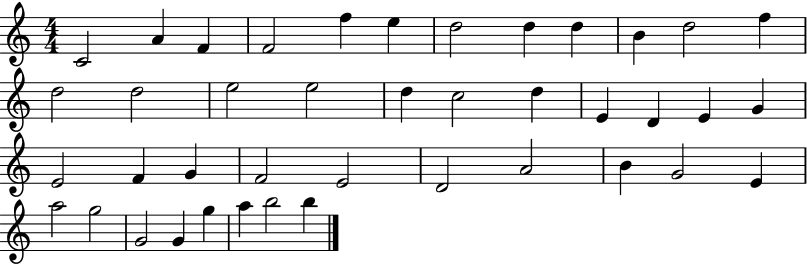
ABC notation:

X:1
T:
M:4/4
L:1/8
K:C
C4 A2 F2 | F4 f2 e2 | d4 d2 d2 | B2 d4 f2 |
d4 d4 | e4 e4 | d2 c4 d2 | E2 D2 E2 G2 |
E4 F2 G2 | F4 E4 | D4 A4 | B2 G4 E2 |
a4 g4 | G4 G2 g2 | a2 b4 b2 |]